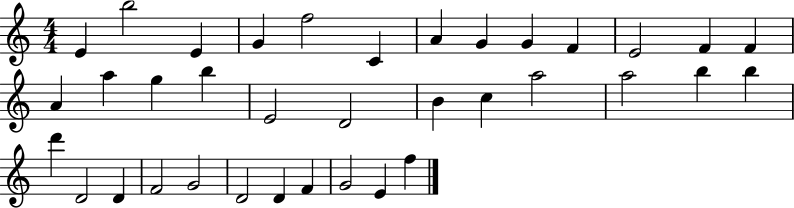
X:1
T:
M:4/4
L:1/8
K:C
E2 b4 E2 | G2 f4 C2 | A2 G2 G2 F2 | E4 F2 F2 |
A2 a2 g2 b2 | E4 D4 | B2 c2 a4 | a4 b2 b2 |
d'2 D4 D2 | F4 G4 | D4 D2 F2 | G4 E2 f2 |]